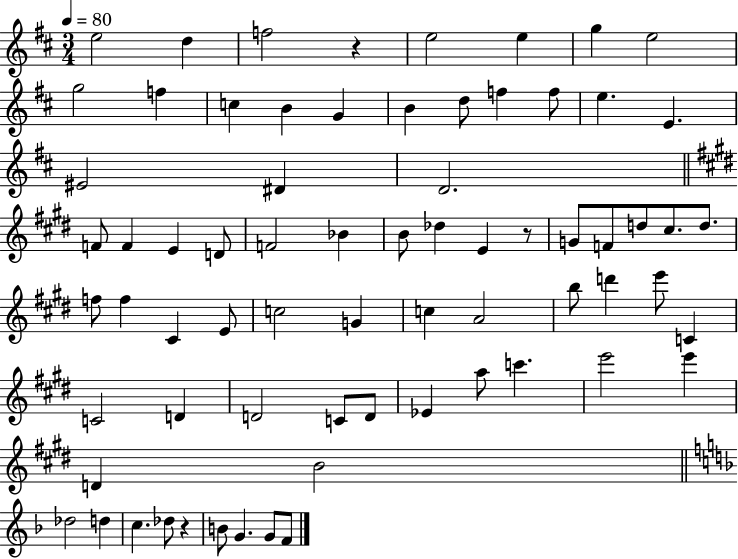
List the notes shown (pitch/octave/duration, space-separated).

E5/h D5/q F5/h R/q E5/h E5/q G5/q E5/h G5/h F5/q C5/q B4/q G4/q B4/q D5/e F5/q F5/e E5/q. E4/q. E#4/h D#4/q D4/h. F4/e F4/q E4/q D4/e F4/h Bb4/q B4/e Db5/q E4/q R/e G4/e F4/e D5/e C#5/e. D5/e. F5/e F5/q C#4/q E4/e C5/h G4/q C5/q A4/h B5/e D6/q E6/e C4/q C4/h D4/q D4/h C4/e D4/e Eb4/q A5/e C6/q. E6/h E6/q D4/q B4/h Db5/h D5/q C5/q. Db5/e R/q B4/e G4/q. G4/e F4/e